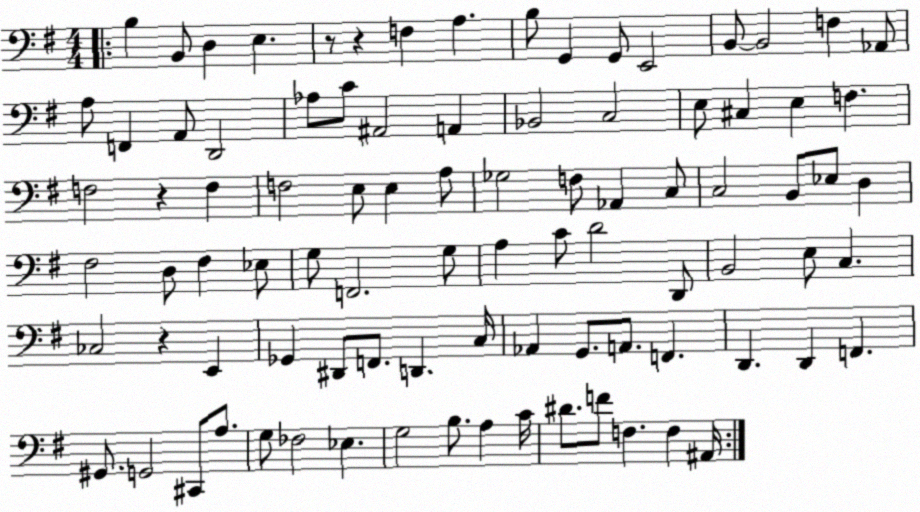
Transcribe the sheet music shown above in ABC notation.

X:1
T:
M:4/4
L:1/8
K:G clef=bass
|: B,2 B,, D,2 E,3 | z z2 =F,2 A,3 | B, G,,2 G,, E,,4 | B,,- B,,4 =F,2 _A,, |
A, =F,,2 A,, D,,4 | _A, C ^A,,4 =A,,2 | _B,,4 C,4 | E, ^C,2 E,2 =F,3 |
=F,4 z2 =F,2 | =F,4 E, E,2 A, | _G,4 =F, _A,,2 C, | C,4 B,, _E, D,2 |
F,4 D, F,2 _E, | G, =F,,6 G, | A,2 C D4 D,, | B,,4 E, C,3 |
_C,4 z2 E,,2 | _G,,2 ^D,, =F,,3/2 =D,,3 C,/2 | _A,,2 G,,3/2 =A,,3/2 =F,,3 | D,,3 D,,2 =F,,3 |
^G,,3/2 =G,,4 ^C,, A,3/2 | G, _F,4 _E,3 | G,4 B,3/2 A,2 C/2 | ^D3/2 =F =F,3 =F,2 ^A,,/2 :|